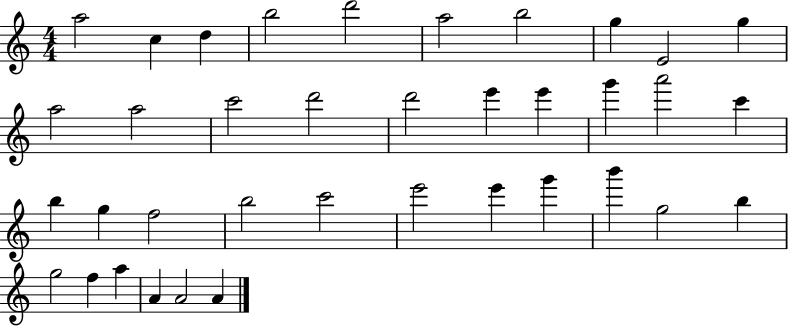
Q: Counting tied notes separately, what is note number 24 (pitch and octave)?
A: B5